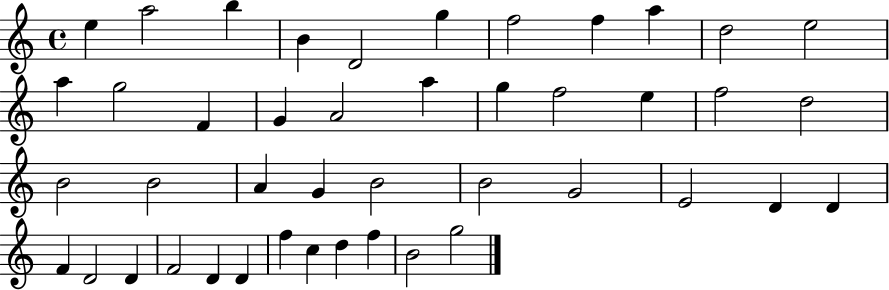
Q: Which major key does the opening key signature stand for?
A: C major